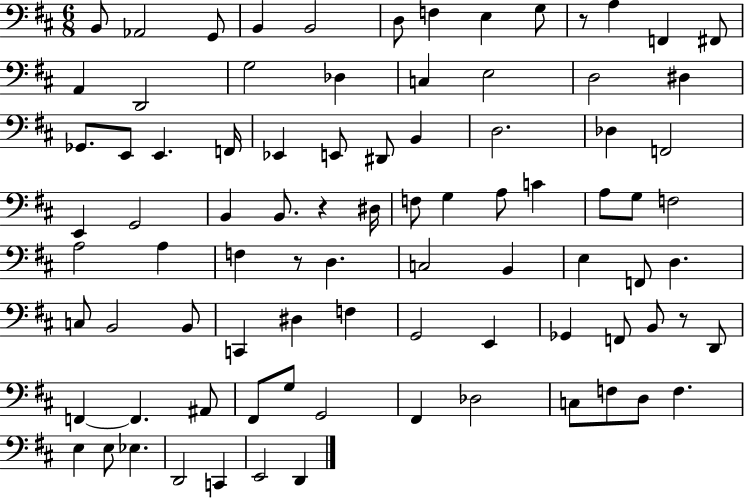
X:1
T:
M:6/8
L:1/8
K:D clef=bass
B,, _A,,4 G,, | B,,2 B,,4 | D, =F,2 E,2 G, | z A,2 =F,,2 ^F,, |
A,,2 D,,4 | G,4 _D,2 | =C,2 E,4 | D,4 ^D,2 |
_G,,3/2 E,, E,,3 =F,,/2 | _E,,2 =E,, ^D,, B,,2 | D,6 | _D,2 =F,,4 |
E,,2 G,,4 | B,,2 B,,3/2 z2 ^D,/2 | =F, G,2 A, =C2 | A, G, =F,4 |
A,4 A,2 | =F,2 z D,3 | =C,4 B,,2 | E,2 =F,, D,3 |
=C, B,,4 B,, | =C,,2 ^D,2 =F,2 | G,,4 E,,2 | _G,,2 =F,, B,, z D,, |
=F,,2- =F,,3 ^A,, | F,, G, G,,4 | F,,2 _D,4 | =C, =F, D, =F,3 |
E,2 E, _E,3 | D,,4 =C,,2 | E,,4 D,,2 |]